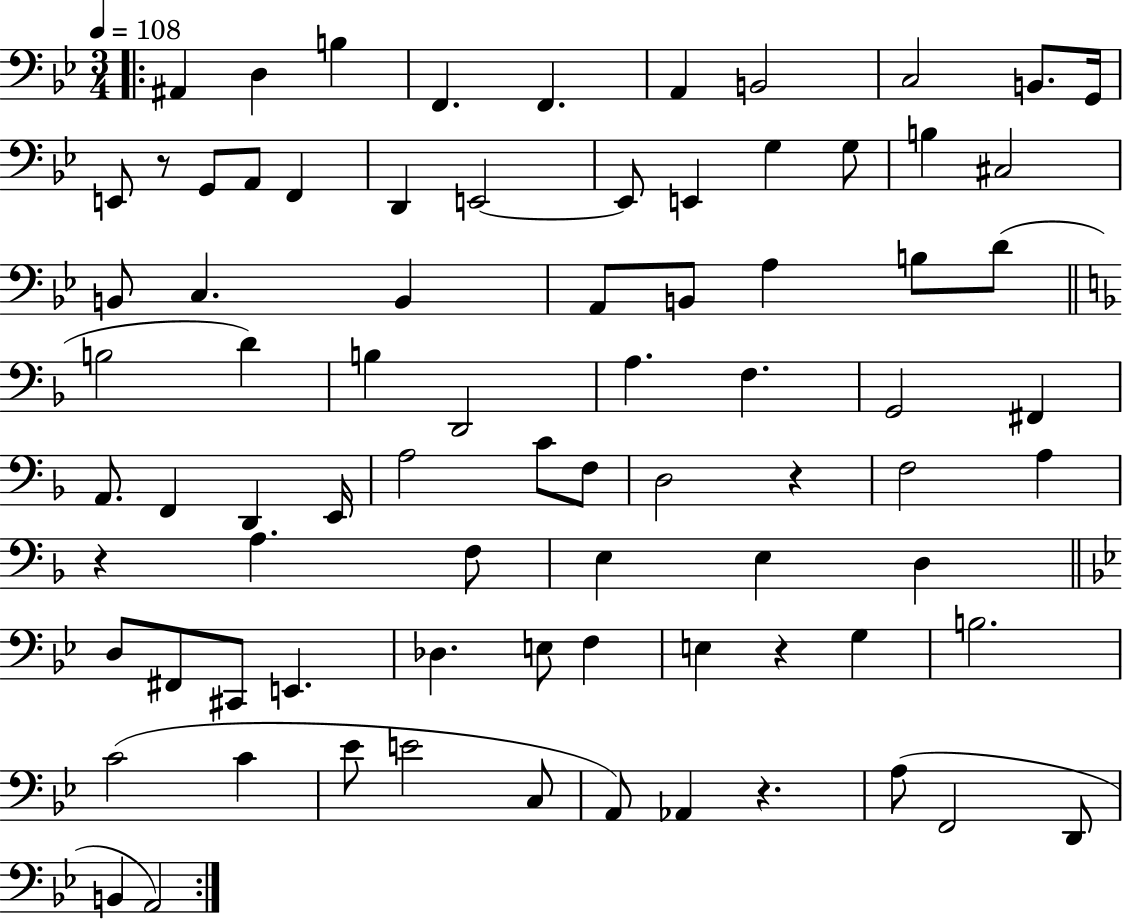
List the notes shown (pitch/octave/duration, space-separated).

A#2/q D3/q B3/q F2/q. F2/q. A2/q B2/h C3/h B2/e. G2/s E2/e R/e G2/e A2/e F2/q D2/q E2/h E2/e E2/q G3/q G3/e B3/q C#3/h B2/e C3/q. B2/q A2/e B2/e A3/q B3/e D4/e B3/h D4/q B3/q D2/h A3/q. F3/q. G2/h F#2/q A2/e. F2/q D2/q E2/s A3/h C4/e F3/e D3/h R/q F3/h A3/q R/q A3/q. F3/e E3/q E3/q D3/q D3/e F#2/e C#2/e E2/q. Db3/q. E3/e F3/q E3/q R/q G3/q B3/h. C4/h C4/q Eb4/e E4/h C3/e A2/e Ab2/q R/q. A3/e F2/h D2/e B2/q A2/h